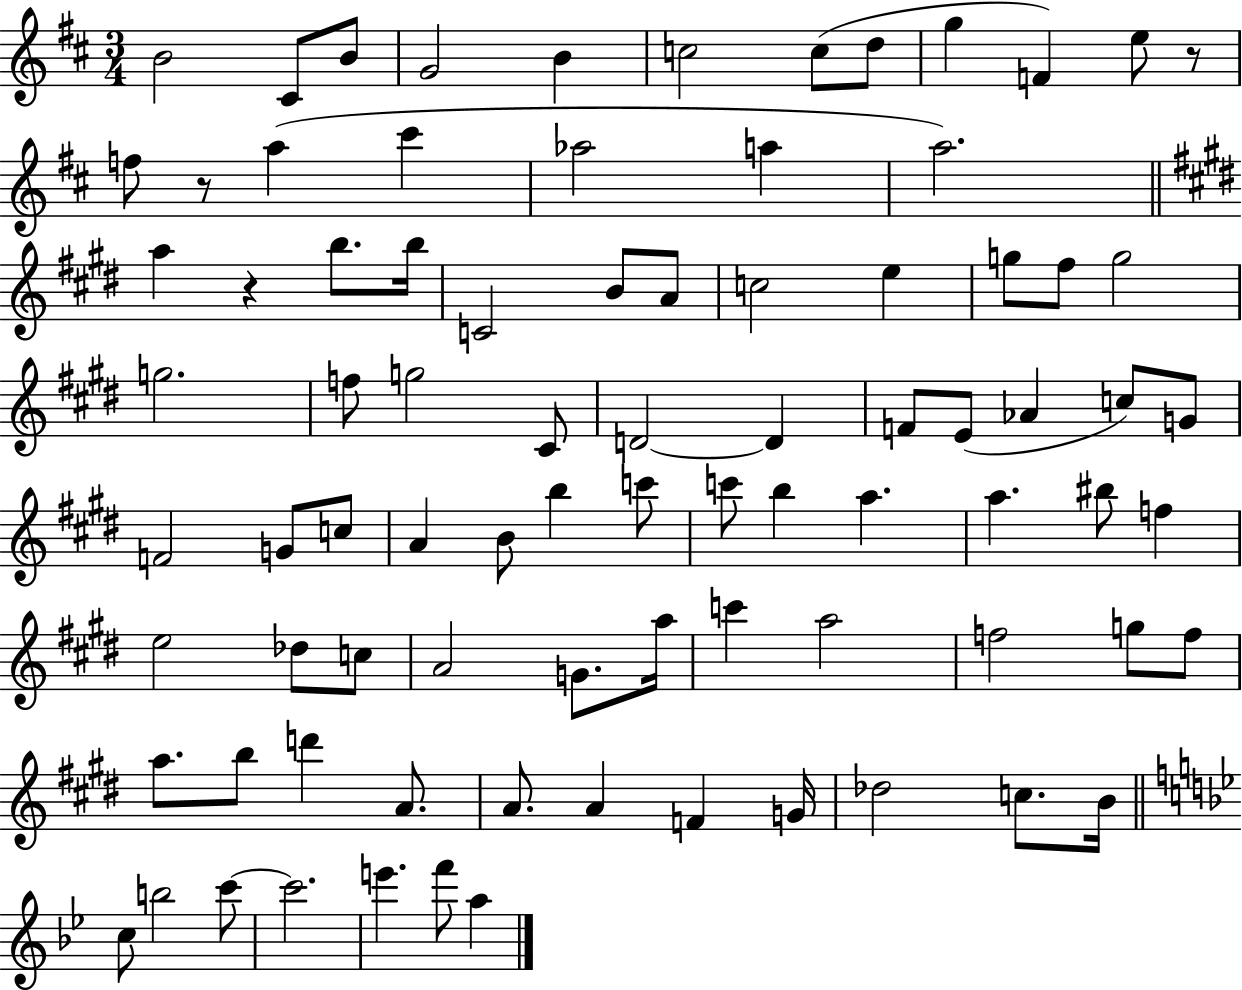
B4/h C#4/e B4/e G4/h B4/q C5/h C5/e D5/e G5/q F4/q E5/e R/e F5/e R/e A5/q C#6/q Ab5/h A5/q A5/h. A5/q R/q B5/e. B5/s C4/h B4/e A4/e C5/h E5/q G5/e F#5/e G5/h G5/h. F5/e G5/h C#4/e D4/h D4/q F4/e E4/e Ab4/q C5/e G4/e F4/h G4/e C5/e A4/q B4/e B5/q C6/e C6/e B5/q A5/q. A5/q. B#5/e F5/q E5/h Db5/e C5/e A4/h G4/e. A5/s C6/q A5/h F5/h G5/e F5/e A5/e. B5/e D6/q A4/e. A4/e. A4/q F4/q G4/s Db5/h C5/e. B4/s C5/e B5/h C6/e C6/h. E6/q. F6/e A5/q